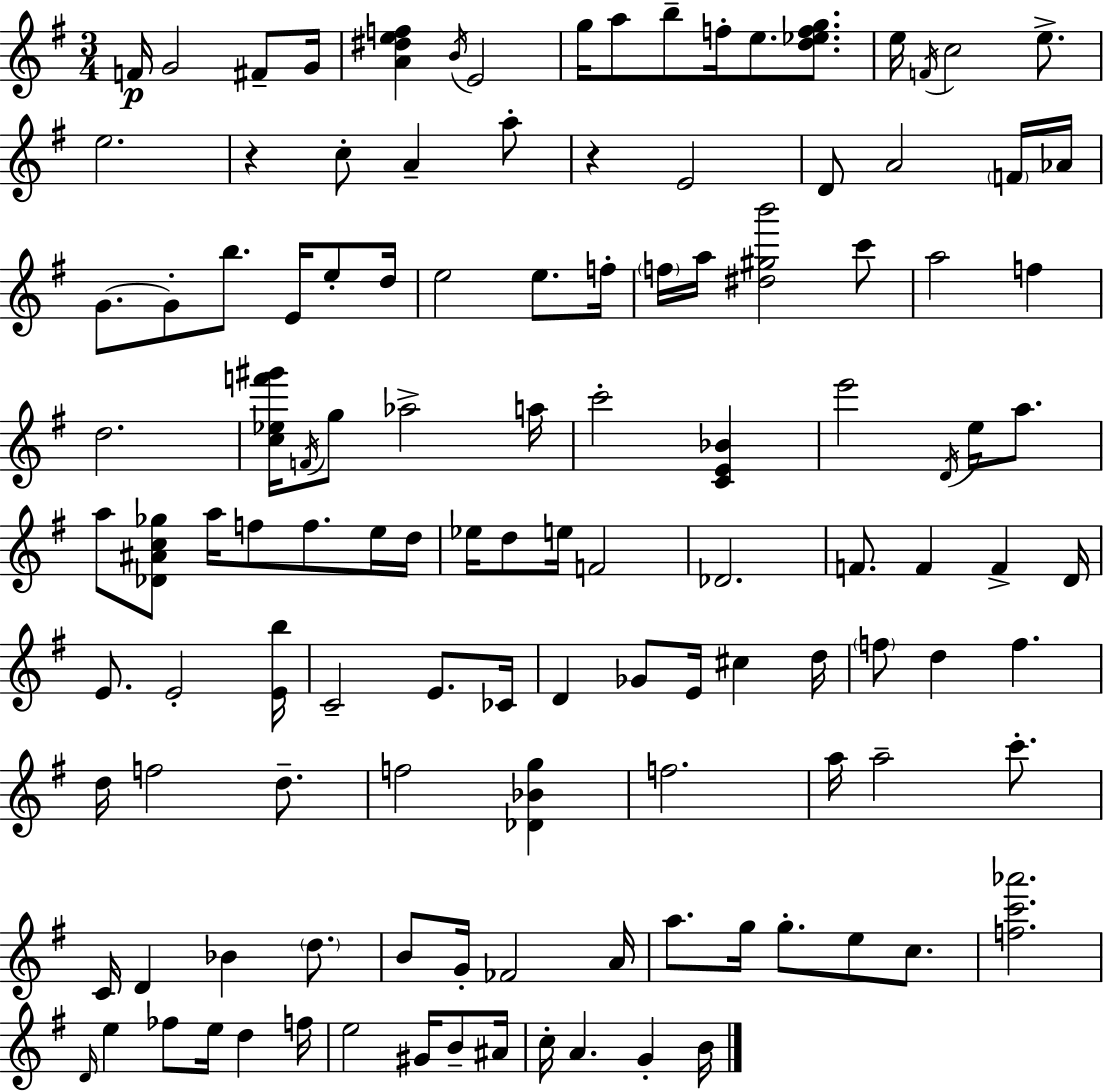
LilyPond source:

{
  \clef treble
  \numericTimeSignature
  \time 3/4
  \key e \minor
  f'16\p g'2 fis'8-- g'16 | <a' dis'' e'' f''>4 \acciaccatura { b'16 } e'2 | g''16 a''8 b''8-- f''16-. e''8. <d'' ees'' f'' g''>8. | e''16 \acciaccatura { f'16 } c''2 e''8.-> | \break e''2. | r4 c''8-. a'4-- a''8-. | r4 e'2 | d'8 a'2 \parenthesize f'16 aes'16 | \break g'8.~ g'8-. b''8. e'16 e''8-. d''16 | e''2 e''8. f''16-. | \parenthesize f''16 a''16 <dis'' gis'' b'''>2 c'''8 | a''2 f''4 | \break d''2. | <c'' ees'' f''' gis'''>16 \acciaccatura { f'16 } g''8 aes''2-> a''16 | c'''2-. <c' e' bes'>4 | e'''2 \acciaccatura { d'16 } e''16 a''8. | \break a''8 <des' ais' c'' ges''>8 a''16 f''8 f''8. e''16 d''16 | ees''16 d''8 e''16 f'2 | des'2. | f'8. f'4 f'4-> d'16 | \break e'8. e'2-. <e' b''>16 | c'2-- e'8. ces'16 | d'4 ges'8 e'16 cis''4 d''16 | \parenthesize f''8 d''4 f''4. | \break d''16 f''2 d''8.-- | f''2 <des' bes' g''>4 | f''2. | a''16 a''2-- c'''8.-. | \break c'16 d'4 bes'4 \parenthesize d''8. | b'8 g'16-. fes'2 a'16 | a''8. g''16 g''8.-. e''8 c''8. | <f'' c''' aes'''>2. | \break \grace { d'16 } e''4 fes''8 e''16 d''4 f''16 | e''2 gis'16 b'8-- ais'16 | c''16-. a'4. g'4-. b'16 | \bar "|."
}